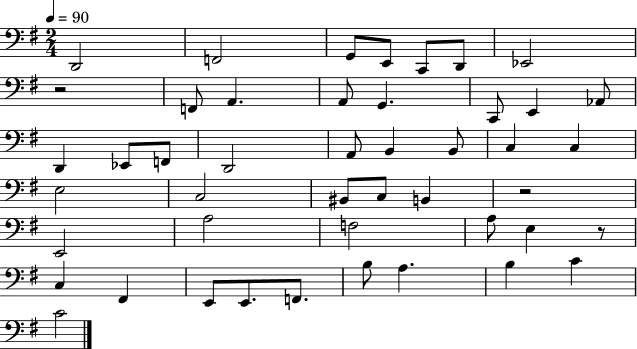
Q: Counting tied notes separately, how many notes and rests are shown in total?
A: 46